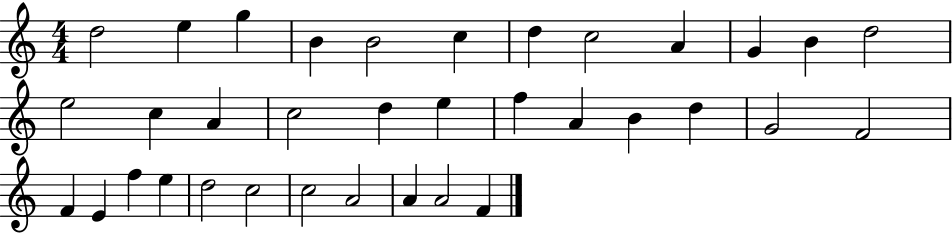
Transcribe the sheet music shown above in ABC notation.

X:1
T:
M:4/4
L:1/8
K:C
d4 e2 g2 | B2 B4 c2 | d2 c4 A2 | G2 B2 d4 |
e4 c2 A2 | c4 d2 e2 | f2 A2 B2 d2 | G4 F4 |
F2 E2 f2 e2 | d4 c4 | c4 A4 | A2 A4 F2 |]